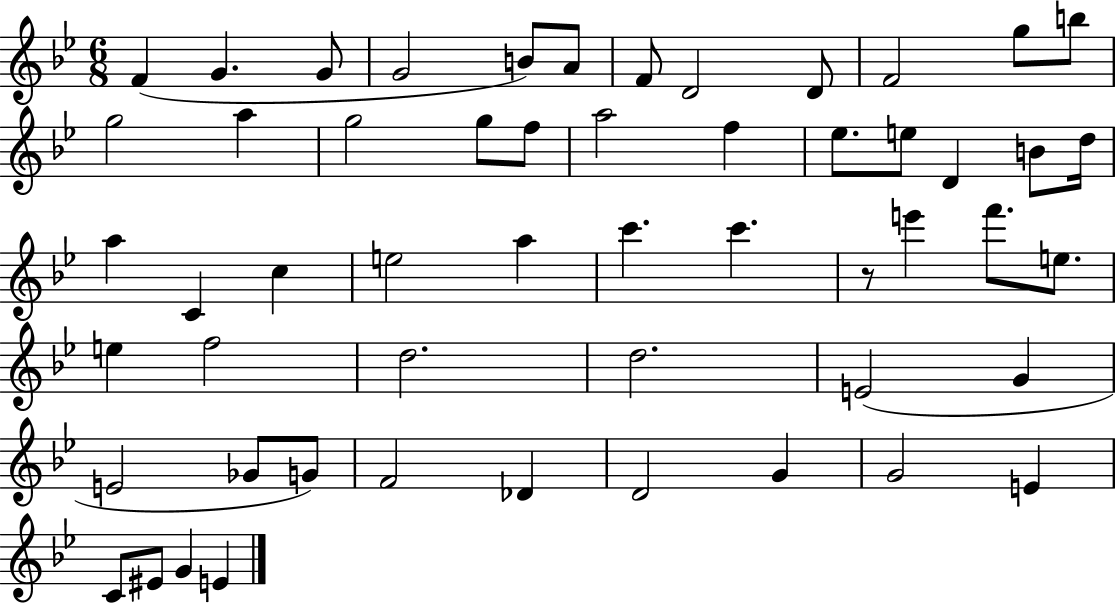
{
  \clef treble
  \numericTimeSignature
  \time 6/8
  \key bes \major
  f'4( g'4. g'8 | g'2 b'8) a'8 | f'8 d'2 d'8 | f'2 g''8 b''8 | \break g''2 a''4 | g''2 g''8 f''8 | a''2 f''4 | ees''8. e''8 d'4 b'8 d''16 | \break a''4 c'4 c''4 | e''2 a''4 | c'''4. c'''4. | r8 e'''4 f'''8. e''8. | \break e''4 f''2 | d''2. | d''2. | e'2( g'4 | \break e'2 ges'8 g'8) | f'2 des'4 | d'2 g'4 | g'2 e'4 | \break c'8 eis'8 g'4 e'4 | \bar "|."
}